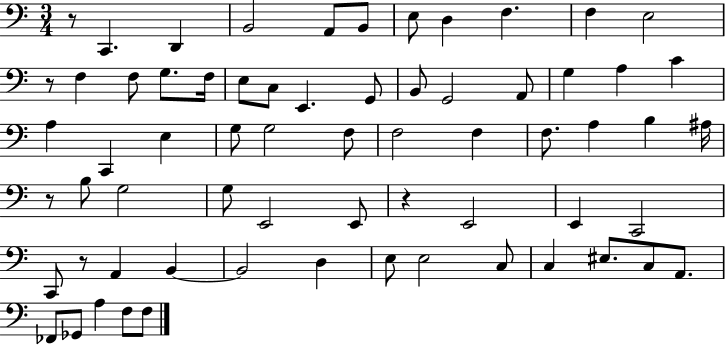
{
  \clef bass
  \numericTimeSignature
  \time 3/4
  \key c \major
  r8 c,4. d,4 | b,2 a,8 b,8 | e8 d4 f4. | f4 e2 | \break r8 f4 f8 g8. f16 | e8 c8 e,4. g,8 | b,8 g,2 a,8 | g4 a4 c'4 | \break a4 c,4 e4 | g8 g2 f8 | f2 f4 | f8. a4 b4 ais16 | \break r8 b8 g2 | g8 e,2 e,8 | r4 e,2 | e,4 c,2 | \break c,8 r8 a,4 b,4~ | b,2 d4 | e8 e2 c8 | c4 eis8. c8 a,8. | \break fes,8 ges,8 a4 f8 f8 | \bar "|."
}